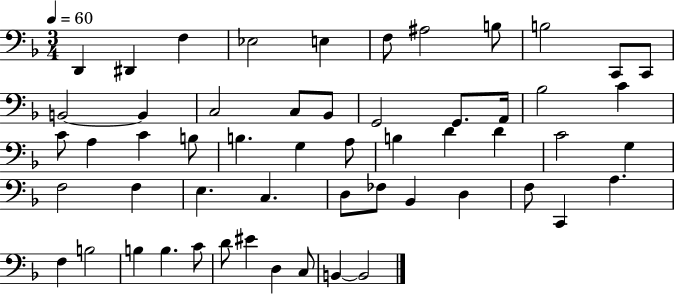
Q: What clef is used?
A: bass